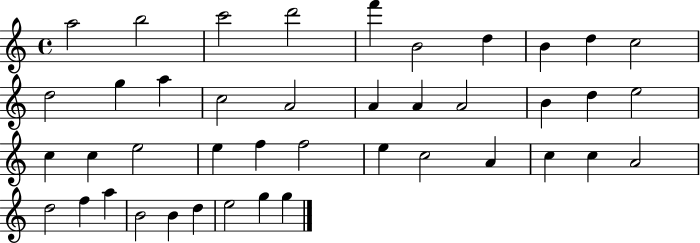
A5/h B5/h C6/h D6/h F6/q B4/h D5/q B4/q D5/q C5/h D5/h G5/q A5/q C5/h A4/h A4/q A4/q A4/h B4/q D5/q E5/h C5/q C5/q E5/h E5/q F5/q F5/h E5/q C5/h A4/q C5/q C5/q A4/h D5/h F5/q A5/q B4/h B4/q D5/q E5/h G5/q G5/q